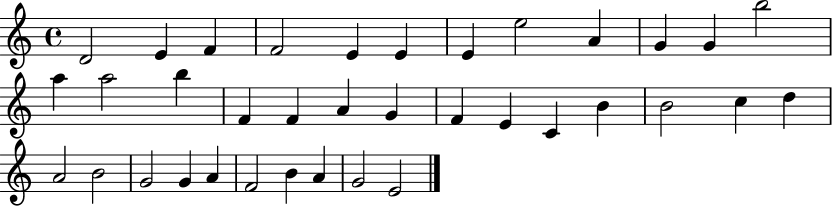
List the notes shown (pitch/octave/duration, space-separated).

D4/h E4/q F4/q F4/h E4/q E4/q E4/q E5/h A4/q G4/q G4/q B5/h A5/q A5/h B5/q F4/q F4/q A4/q G4/q F4/q E4/q C4/q B4/q B4/h C5/q D5/q A4/h B4/h G4/h G4/q A4/q F4/h B4/q A4/q G4/h E4/h